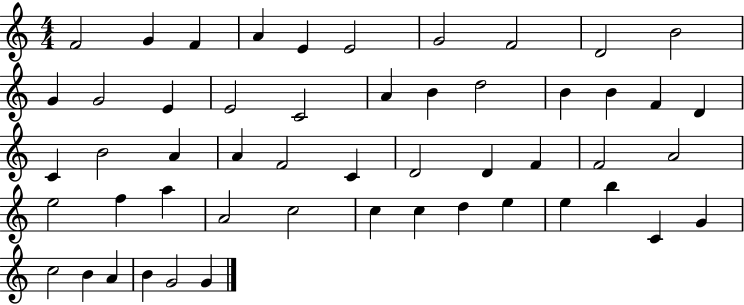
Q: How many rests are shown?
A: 0